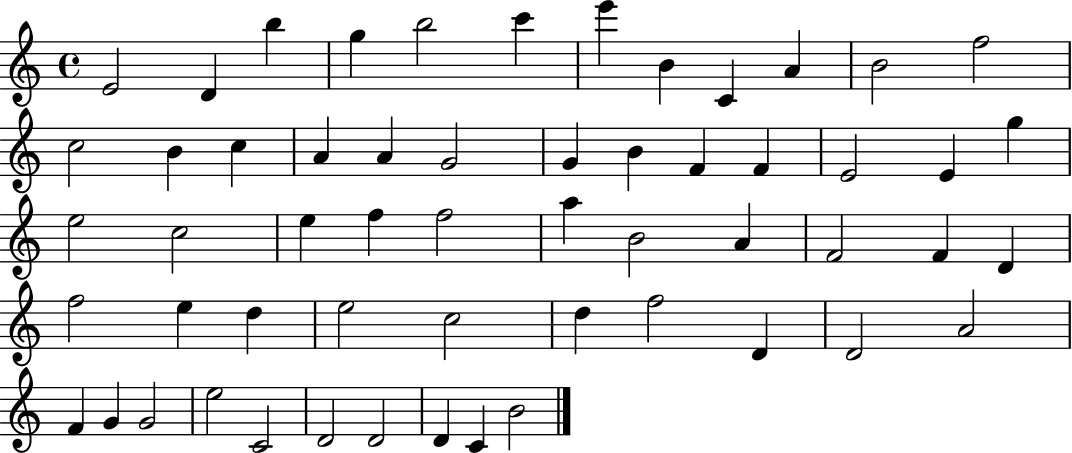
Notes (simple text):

E4/h D4/q B5/q G5/q B5/h C6/q E6/q B4/q C4/q A4/q B4/h F5/h C5/h B4/q C5/q A4/q A4/q G4/h G4/q B4/q F4/q F4/q E4/h E4/q G5/q E5/h C5/h E5/q F5/q F5/h A5/q B4/h A4/q F4/h F4/q D4/q F5/h E5/q D5/q E5/h C5/h D5/q F5/h D4/q D4/h A4/h F4/q G4/q G4/h E5/h C4/h D4/h D4/h D4/q C4/q B4/h